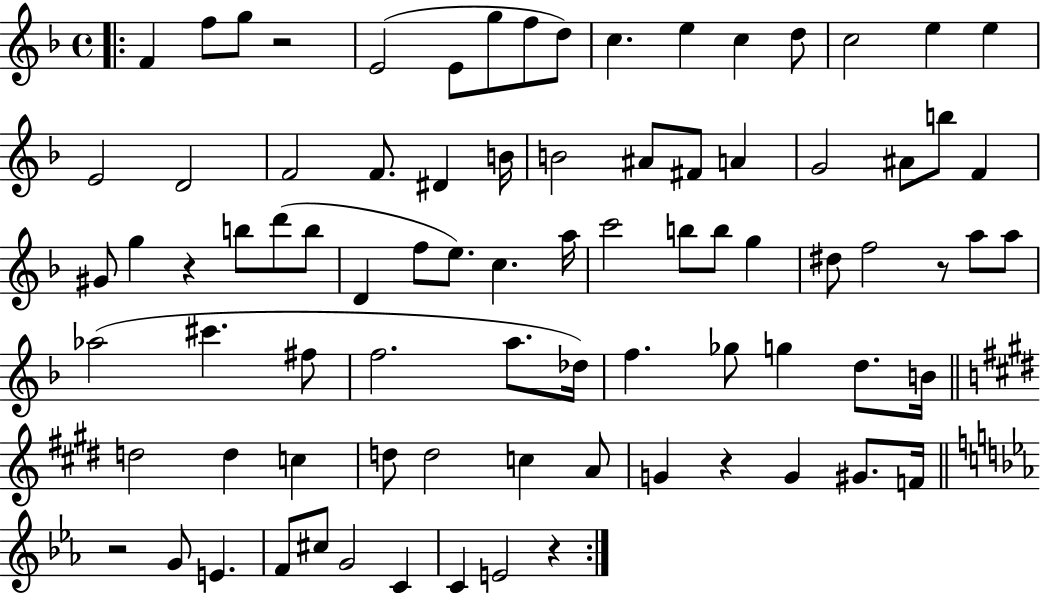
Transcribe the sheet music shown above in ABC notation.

X:1
T:
M:C
L:1/8
K:F
|: F2 f g z4 | (E4 E g f d) | c3 e2 c2 d | c4 e2 e2 |
E4 D4 | F4 F3/2 ^D2 =B/2 | =B4 ^A ^F =A2 | G4 ^A =b F2 |
^G =g2 z2 =b (d' =b | D2 f e3/2) c3 a/2 | c'4 =b =b g2 | ^d f4 z a a |
(_a4 ^c'3 ^f | f6 a3/2 _d/2) | f3 _g =g2 d3/2 =B/2 ||
K:E
=d4 =d2 =c2 | =d =d4 =c2 A | =G2 z2 =G2 ^G3/2 =F/2 ||
K:Cm
z4 G =E3 | F ^c G4 =C2 | C2 =E4 z2 :|